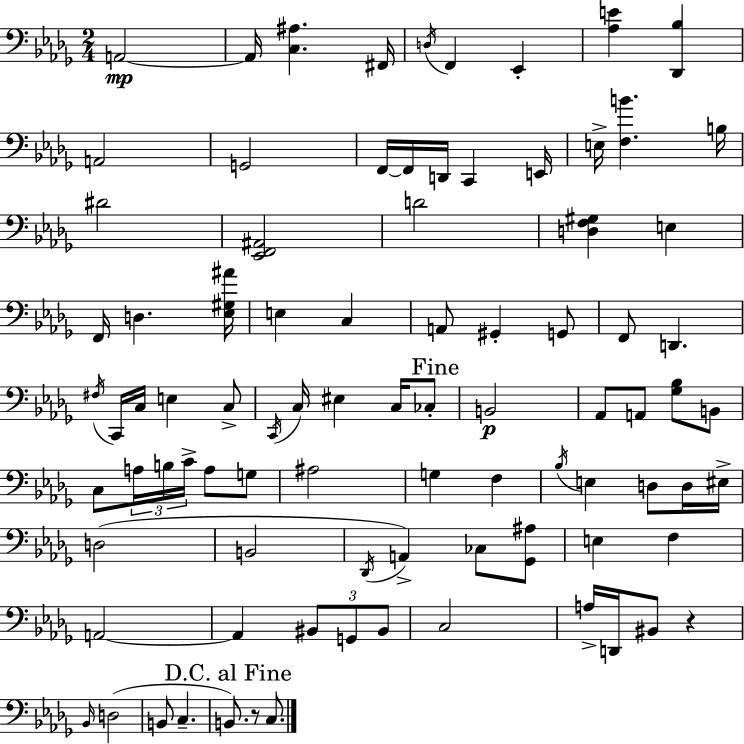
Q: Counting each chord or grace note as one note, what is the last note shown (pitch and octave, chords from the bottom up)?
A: C3